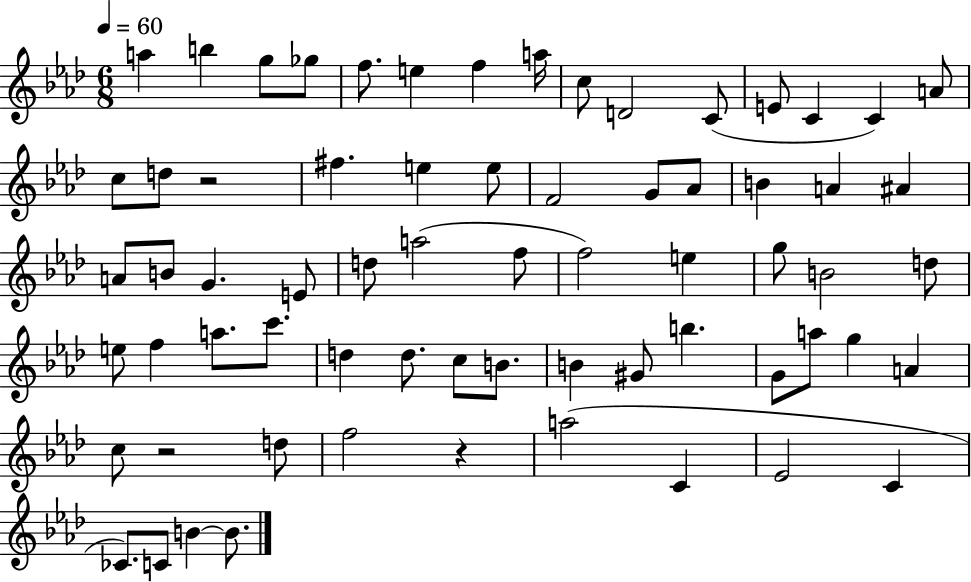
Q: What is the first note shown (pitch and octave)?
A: A5